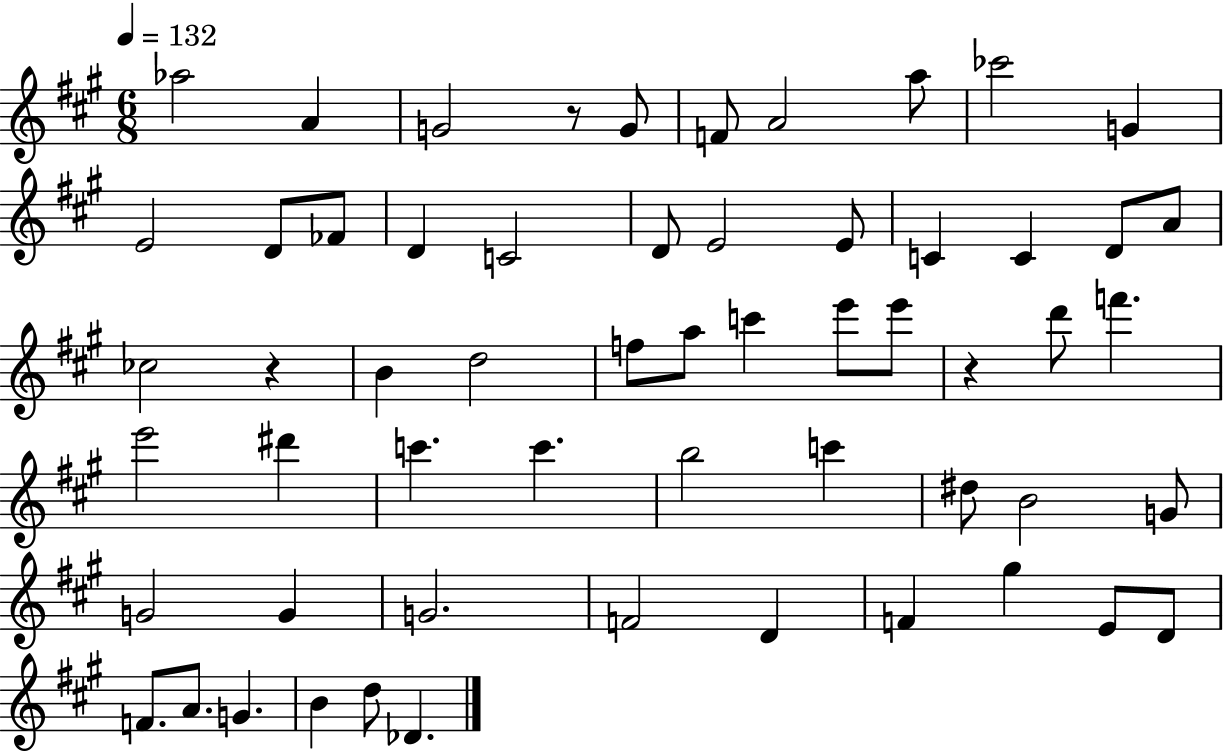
{
  \clef treble
  \numericTimeSignature
  \time 6/8
  \key a \major
  \tempo 4 = 132
  aes''2 a'4 | g'2 r8 g'8 | f'8 a'2 a''8 | ces'''2 g'4 | \break e'2 d'8 fes'8 | d'4 c'2 | d'8 e'2 e'8 | c'4 c'4 d'8 a'8 | \break ces''2 r4 | b'4 d''2 | f''8 a''8 c'''4 e'''8 e'''8 | r4 d'''8 f'''4. | \break e'''2 dis'''4 | c'''4. c'''4. | b''2 c'''4 | dis''8 b'2 g'8 | \break g'2 g'4 | g'2. | f'2 d'4 | f'4 gis''4 e'8 d'8 | \break f'8. a'8. g'4. | b'4 d''8 des'4. | \bar "|."
}